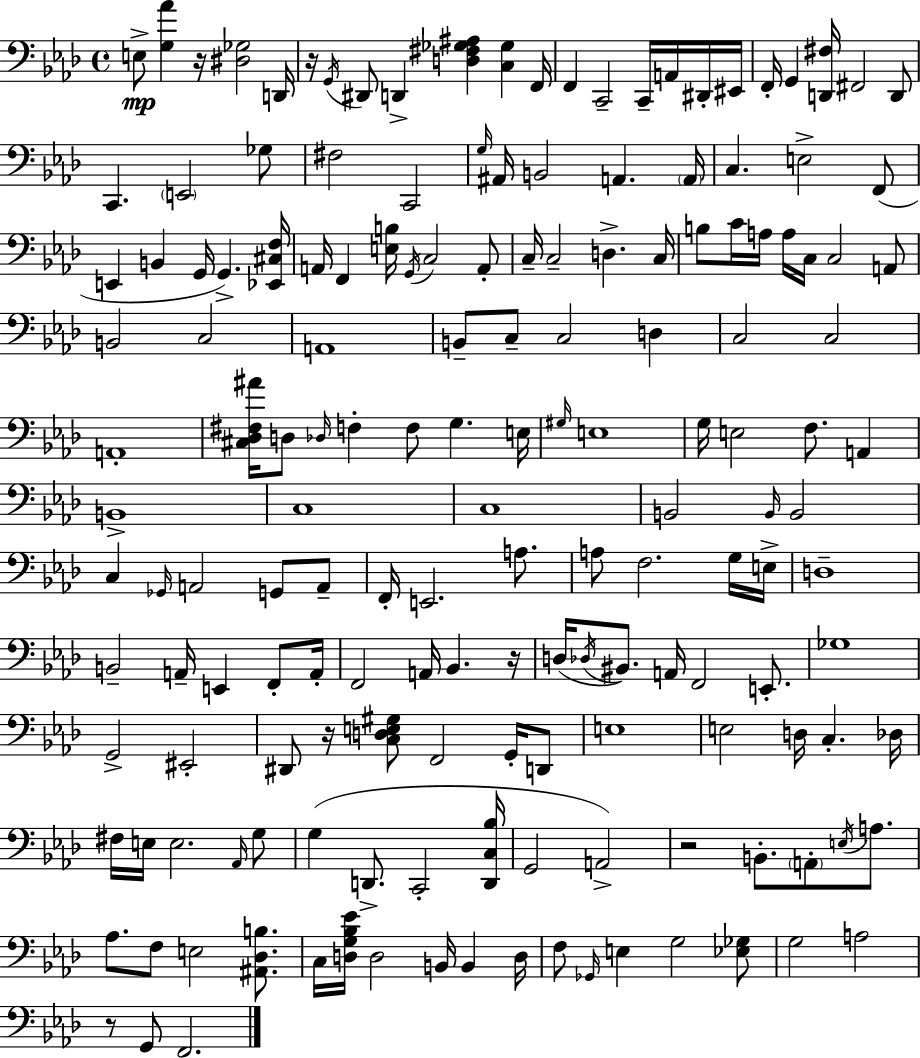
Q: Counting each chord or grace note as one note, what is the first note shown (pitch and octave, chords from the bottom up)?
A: E3